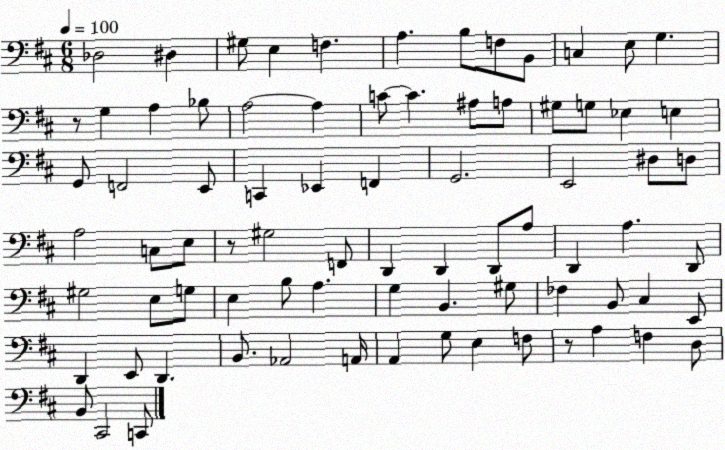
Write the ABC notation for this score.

X:1
T:
M:6/8
L:1/8
Q:1/4=100
K:D clef=bass
_D,4 ^D,2 | ^G, E,2 =F,3 | A,3 B, =F, B,, | =C,2 E, G,3 |
z G,2 A,2 _B, | A,4- A,2 | =C- =C3 ^A, =A, | ^G, =G, _E,2 =E,2 |
G,, =F,,4 E,, | =C,,2 _E,,2 =F,,2 | G,,6 | E,,4 ^D, =D, |
A,4 =C, E, | z ^G,4 =F,, | D,,2 D,,2 D,, A, | D,,2 A,3 D,, |
^G,4 E, =G, | E,2 B, A,3 | G,2 B,,3 ^G, | _F,2 B,, C,2 E,, |
D,,2 E,, D,,3 | B,,3/2 _A,,4 =A,,/2 | A,,2 G, E,2 =F, | z A,2 =F,2 D, |
B,, C,,4 =C,, |]